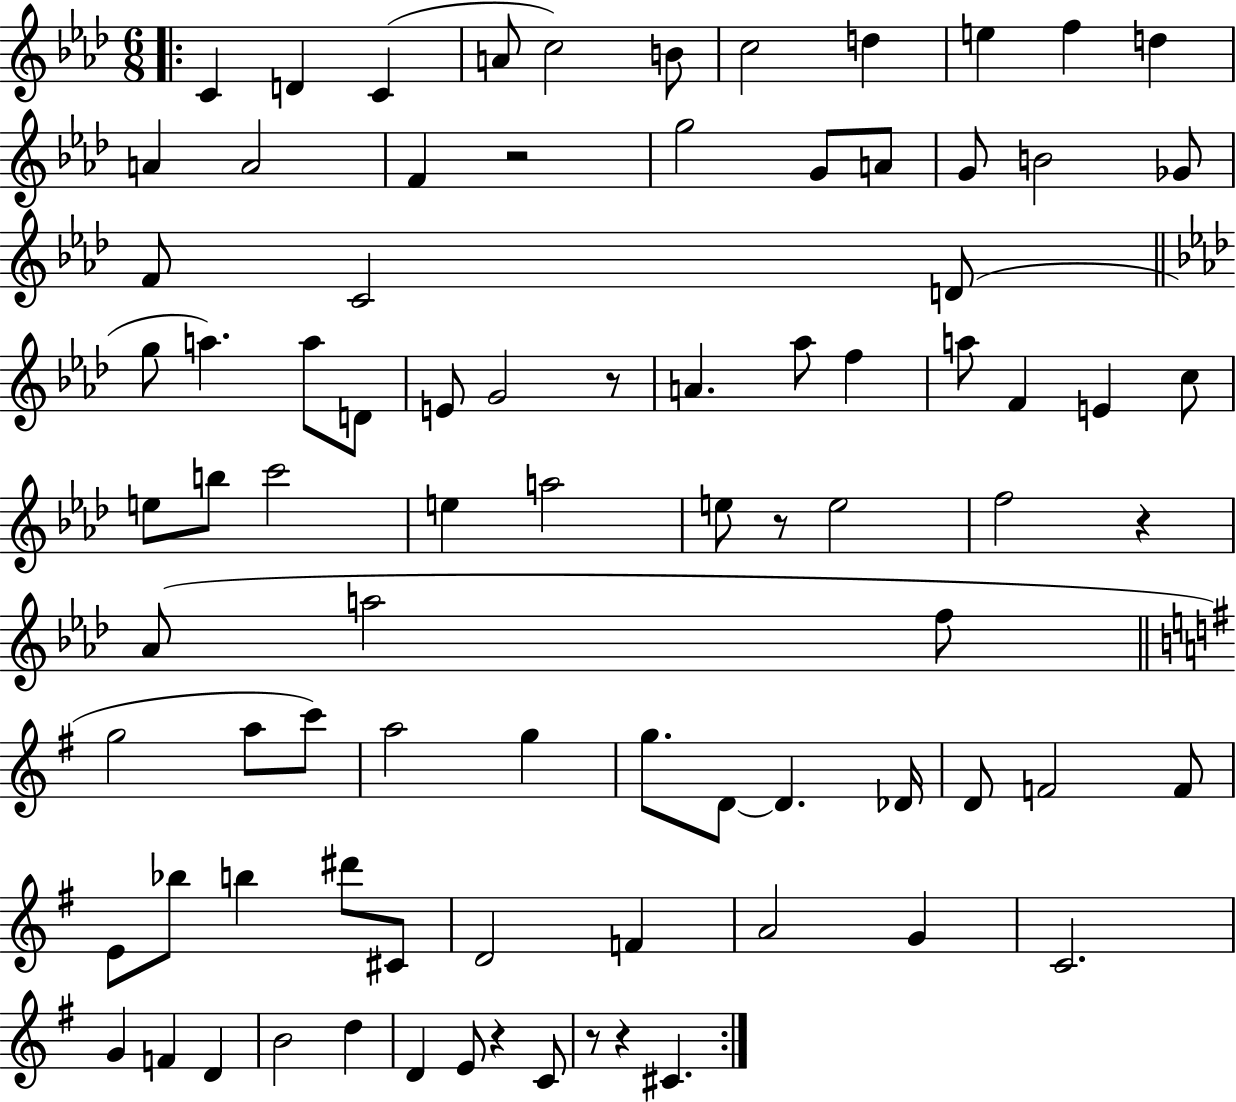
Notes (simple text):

C4/q D4/q C4/q A4/e C5/h B4/e C5/h D5/q E5/q F5/q D5/q A4/q A4/h F4/q R/h G5/h G4/e A4/e G4/e B4/h Gb4/e F4/e C4/h D4/e G5/e A5/q. A5/e D4/e E4/e G4/h R/e A4/q. Ab5/e F5/q A5/e F4/q E4/q C5/e E5/e B5/e C6/h E5/q A5/h E5/e R/e E5/h F5/h R/q Ab4/e A5/h F5/e G5/h A5/e C6/e A5/h G5/q G5/e. D4/e D4/q. Db4/s D4/e F4/h F4/e E4/e Bb5/e B5/q D#6/e C#4/e D4/h F4/q A4/h G4/q C4/h. G4/q F4/q D4/q B4/h D5/q D4/q E4/e R/q C4/e R/e R/q C#4/q.